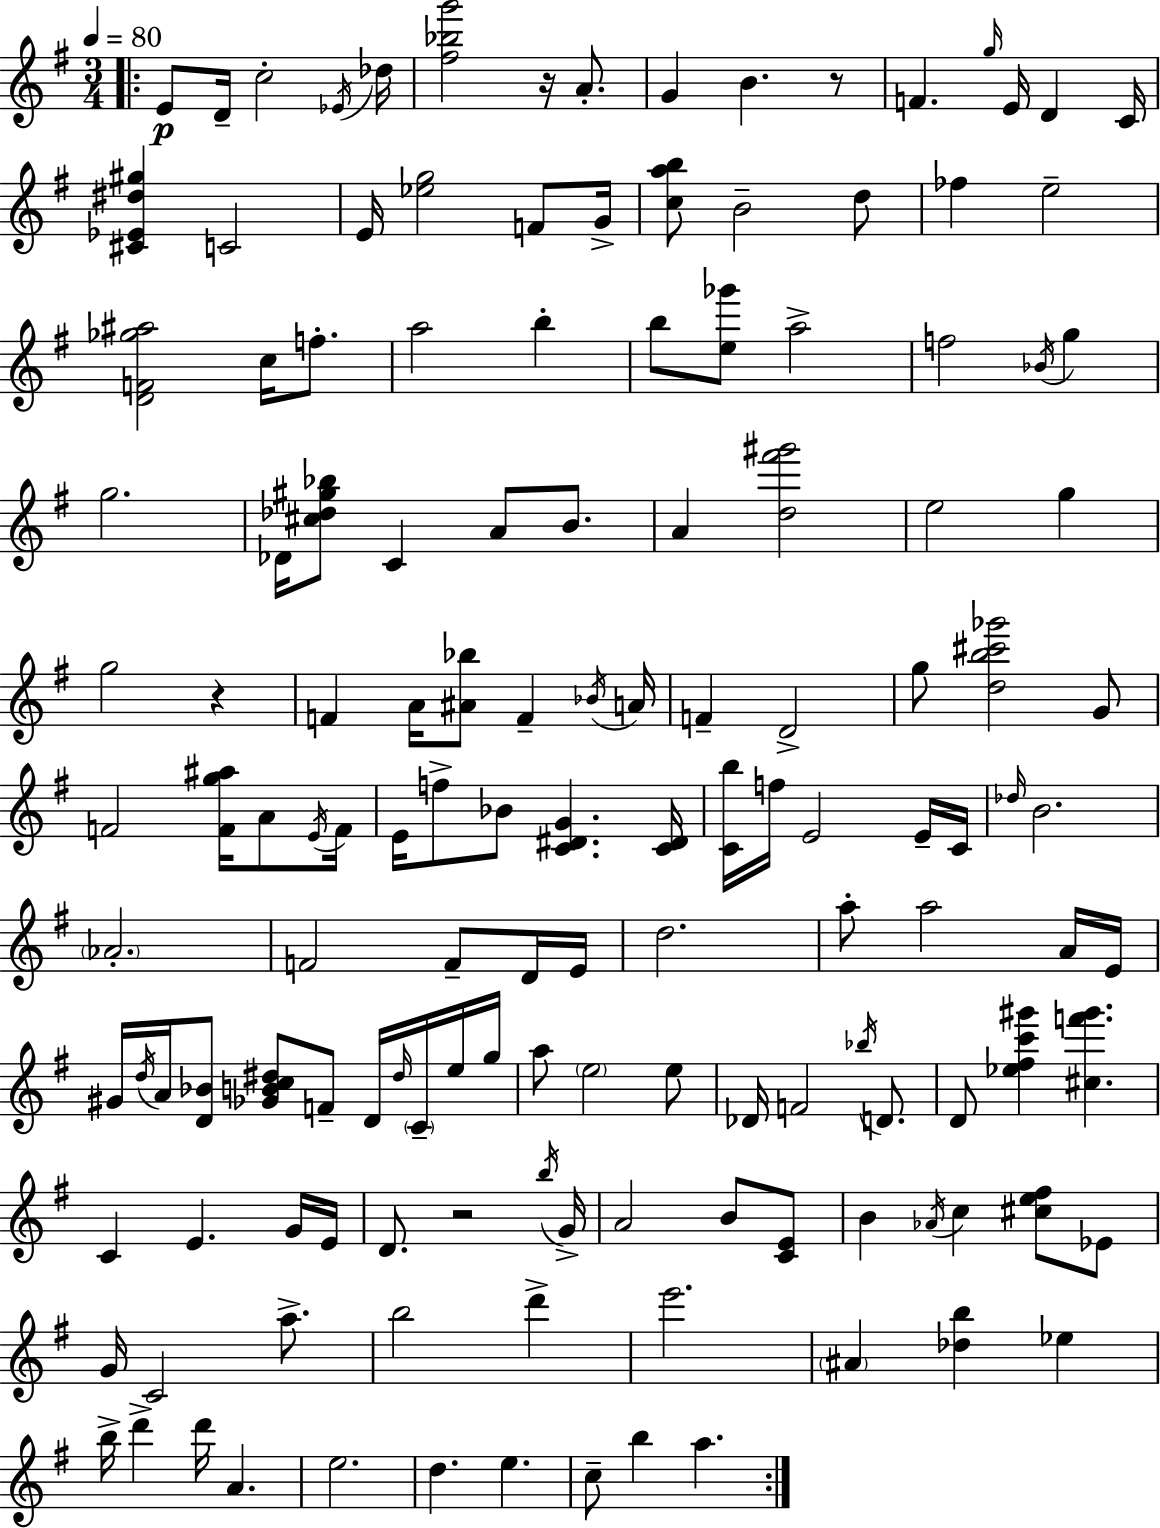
{
  \clef treble
  \numericTimeSignature
  \time 3/4
  \key e \minor
  \tempo 4 = 80
  \repeat volta 2 { \bar ".|:" e'8\p d'16-- c''2-. \acciaccatura { ees'16 } des''16 | <fis'' bes'' g'''>2 r16 a'8.-. | g'4 b'4. r8 | f'4. \grace { g''16 } e'16 d'4 c'16 | \break <cis' ees' dis'' gis''>4 c'2 | e'16 <ees'' g''>2 f'8 g'16-> | <c'' a'' b''>8 b'2-- d''8 | fes''4 e''2-- | \break <d' f' ges'' ais''>2 c''16 f''8.-. | a''2 b''4-. | b''8 <e'' ges'''>8 a''2-> | f''2 \acciaccatura { bes'16 } g''4 | \break g''2. | des'16 <cis'' des'' gis'' bes''>8 c'4 a'8 b'8. | a'4 <d'' fis''' gis'''>2 | e''2 g''4 | \break g''2 r4 | f'4 a'16 <ais' bes''>8 f'4-- \acciaccatura { bes'16 } a'16 | f'4-- d'2-> | g''8 <d'' b'' cis''' ges'''>2 g'8 | \break f'2 <f' g'' ais''>16 a'8 \acciaccatura { e'16 } f'16 | e'16 f''8-> bes'8 <c' dis' g'>4. <c' dis'>16 | <c' b''>16 f''16 e'2 e'16-- c'16 | \grace { des''16 } b'2. | \break \parenthesize aes'2.-. | f'2 f'8-- d'16 e'16 | d''2. | a''8-. a''2 a'16 e'16 | \break gis'16 \acciaccatura { d''16 } a'16 <d' bes'>8 <ges' b' c'' dis''>8 f'8-- d'16 \grace { dis''16 } \parenthesize c'16-- e''16 g''16 | a''8 \parenthesize e''2 e''8 | des'16 f'2 \acciaccatura { bes''16 } d'8. | d'8 <ees'' fis'' c''' gis'''>4 <cis'' f''' gis'''>4. | \break c'4 e'4. g'16 e'16 | d'8. r2 \acciaccatura { b''16 } g'16-> | a'2 b'8 <c' e'>8 | b'4 \acciaccatura { aes'16 } c''4 <cis'' e'' fis''>8 ees'8 | \break g'16 c'2 a''8.-> | b''2 d'''4-> | e'''2. | \parenthesize ais'4 <des'' b''>4 ees''4 | \break b''16-> d'''4-> d'''16 a'4. | e''2. | d''4. e''4. | c''8-- b''4 a''4. | \break }
}